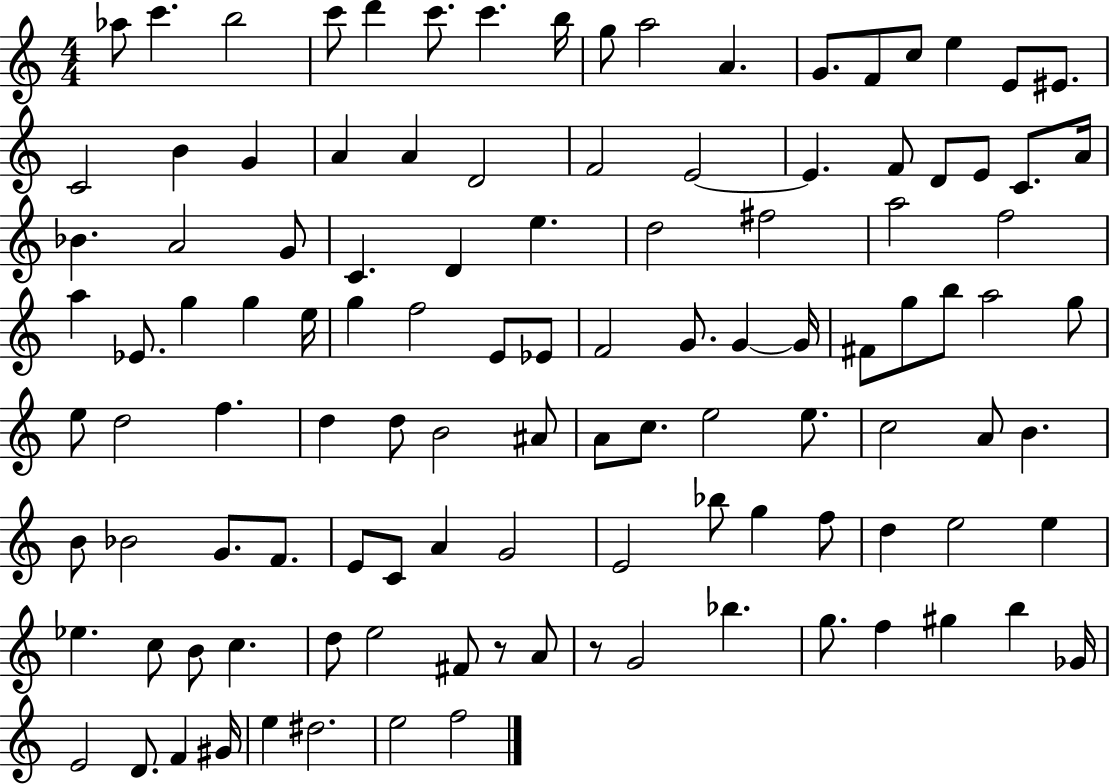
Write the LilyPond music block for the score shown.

{
  \clef treble
  \numericTimeSignature
  \time 4/4
  \key c \major
  aes''8 c'''4. b''2 | c'''8 d'''4 c'''8. c'''4. b''16 | g''8 a''2 a'4. | g'8. f'8 c''8 e''4 e'8 eis'8. | \break c'2 b'4 g'4 | a'4 a'4 d'2 | f'2 e'2~ | e'4. f'8 d'8 e'8 c'8. a'16 | \break bes'4. a'2 g'8 | c'4. d'4 e''4. | d''2 fis''2 | a''2 f''2 | \break a''4 ees'8. g''4 g''4 e''16 | g''4 f''2 e'8 ees'8 | f'2 g'8. g'4~ g'16 | fis'8 g''8 b''8 a''2 g''8 | \break e''8 d''2 f''4. | d''4 d''8 b'2 ais'8 | a'8 c''8. e''2 e''8. | c''2 a'8 b'4. | \break b'8 bes'2 g'8. f'8. | e'8 c'8 a'4 g'2 | e'2 bes''8 g''4 f''8 | d''4 e''2 e''4 | \break ees''4. c''8 b'8 c''4. | d''8 e''2 fis'8 r8 a'8 | r8 g'2 bes''4. | g''8. f''4 gis''4 b''4 ges'16 | \break e'2 d'8. f'4 gis'16 | e''4 dis''2. | e''2 f''2 | \bar "|."
}